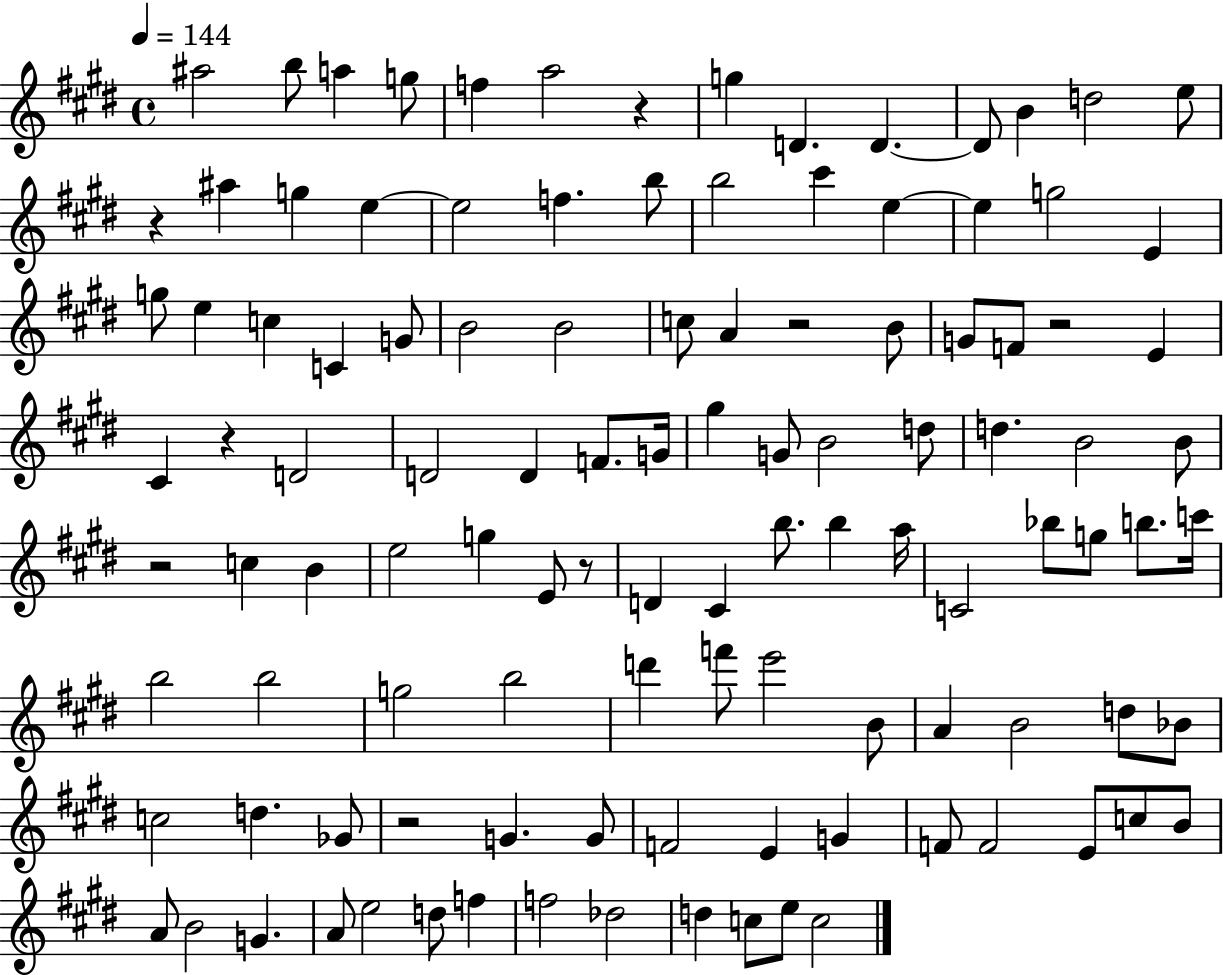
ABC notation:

X:1
T:
M:C
L:1/8
Q:1/4=144
K:E
^a4 b =a2 =g | =f2 a4 z2 | =g2 =D3 =D3- | =D B2 =d4 e |
z2 ^a2 =g2 e2- | e4 =f3 b | b4 c'2 e2- | e2 =g4 E2 |
=g e2 =c2 =C2 =G | B4 B4 | =c A2 z4 B | =G =F z4 E2 |
C2 z2 =D4 | =D4 =D2 =F3/2 =G/2 | g2 =G B4 =d | =d3 B4 B |
z4 =c2 B2 | e4 =g2 E z | =D2 C2 b3/2 b2 a/2 | =C4 _b =g =b3/2 =c'/2 |
b4 b4 | =g4 b4 | =d'2 =f' e'4 B | A2 B4 =d _B |
=c4 =d3 _G | z4 =G3 =G | =F4 E2 =G2 | =F =F4 E =c B |
A B4 =G3 | A e4 =d =f2 | =f4 _d4 | =d2 =c e =c4 |]